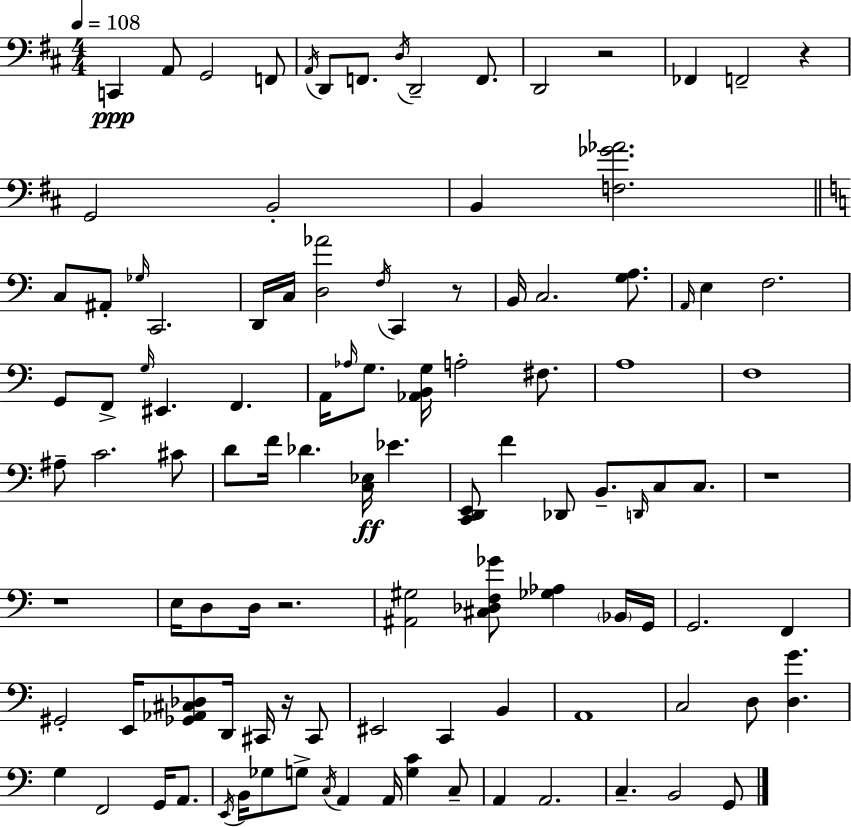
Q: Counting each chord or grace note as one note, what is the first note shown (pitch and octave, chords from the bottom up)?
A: C2